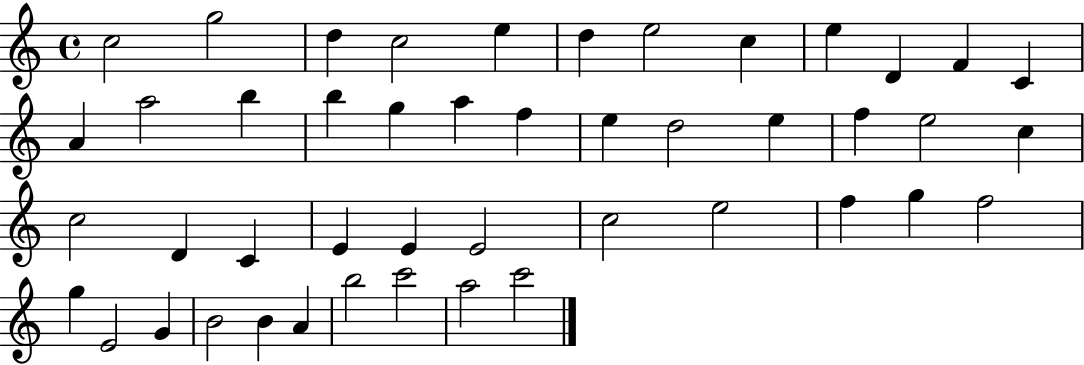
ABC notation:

X:1
T:
M:C
L:1/8
K:C
c4 g4 | d2 c4 e2 | d2 e4 c2 | e2 D2 F2 C2 |
A2 a4 b2 | b2 g2 a2 f2 | e2 d4 e2 | f2 e4 c2 |
c4 D2 C2 | E2 E2 E4 | c4 e4 | f2 g2 f4 |
g2 E4 G2 | B4 B2 A2 | b4 c'4 | a4 c'4 |]